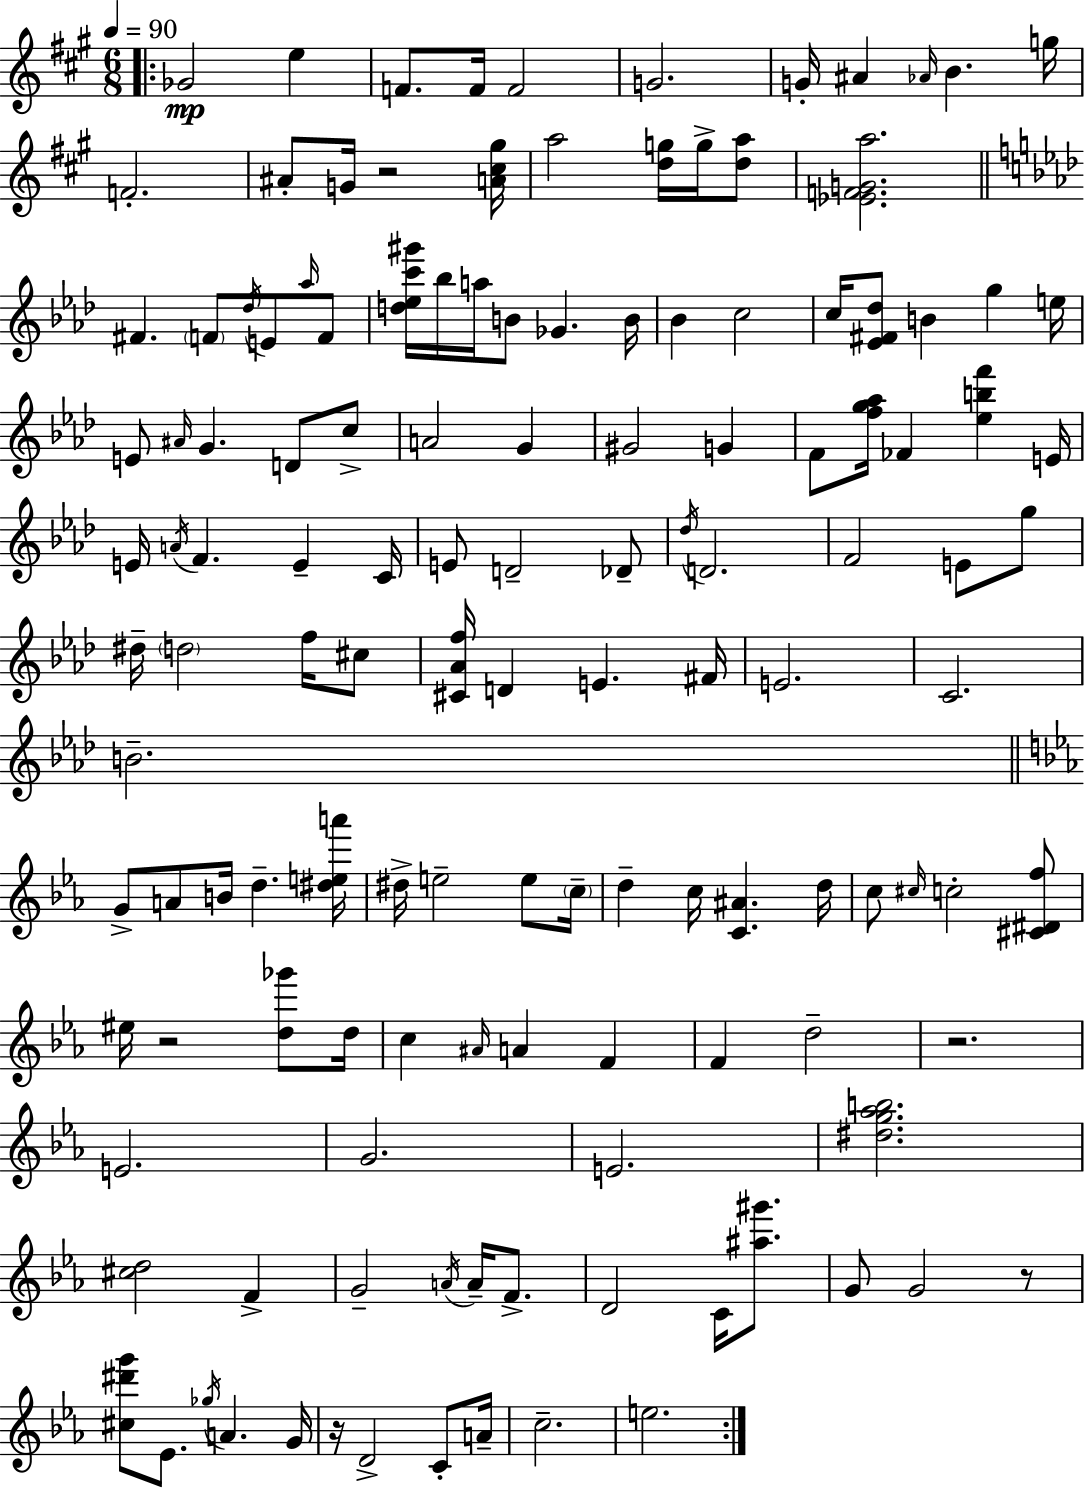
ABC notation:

X:1
T:
M:6/8
L:1/8
Q:1/4=90
K:A
|: !mp!_G4 e2 | =F3/2 =F/2 =F4 | =G6 | .=G/2 ^A2 {_A/2} B3 =g/2 |
.=F6 | .^A =G/2 z4 [=Ac^g]/2 | a4 [d=g]/2 !accent!=g/2 [da] | [_E=F=Ga]6 ||
K:Ab
^F3 =F {/d/2} =E {a/2} =F | [=dec'^g']/2 b/2 =a/2 =B _G3 =B/2 | B2 c4 | c/2 [E^Fd] =B2 g2 =e/2 |
=E {^A/2} G3 =D !accent!c | =A4 G2 | ^G4 =G2 | F [fga]/2 _F2 [e=b=f']2 =E/2 |
=E/2 {/=A/2} F3 !tenuto!=E2 C/2 | =E !tenuto!=D4 !tenuto!_D | {/d/2} =D6 | F4 =E g |
!tenuto!^d/2 =d4 f/2 ^c | [^CAf]/2 =D2 =E3 ^F/2 | =E6 | C6 |
!tenuto!=B6 ||
K:Cm
!accent!G =A =B/2 !tenuto!d3 [^d=e=a']/2 | !accent!^d/2 !tenuto!=e4 =e !tenuto!c/2 | !tenuto!d2 c/2 [C^A]3 d/2 | c {^c/2} .=c4 [^C^Df] |
^e/2 z4 [d_g'] d/2 | c2 {^A/2} =A2 F2 | F2 !tenuto!d4 | z6 |
=E6 | G6 | =E6 | [^dga=b]6 |
[^cd]4 !accent!F2 | !tenuto!G4 {/=A/2} !tenuto!=A/2 !accent!F3/2 | D4 C/2 [^a^g']3/2 | G G4 z |
[^c^d'g'] E3/2 {/_g/2} =A3 =G/2 | z/2 !accent!D4 .C !tenuto!=A/2 | !tenuto!c6 | =e6 :|